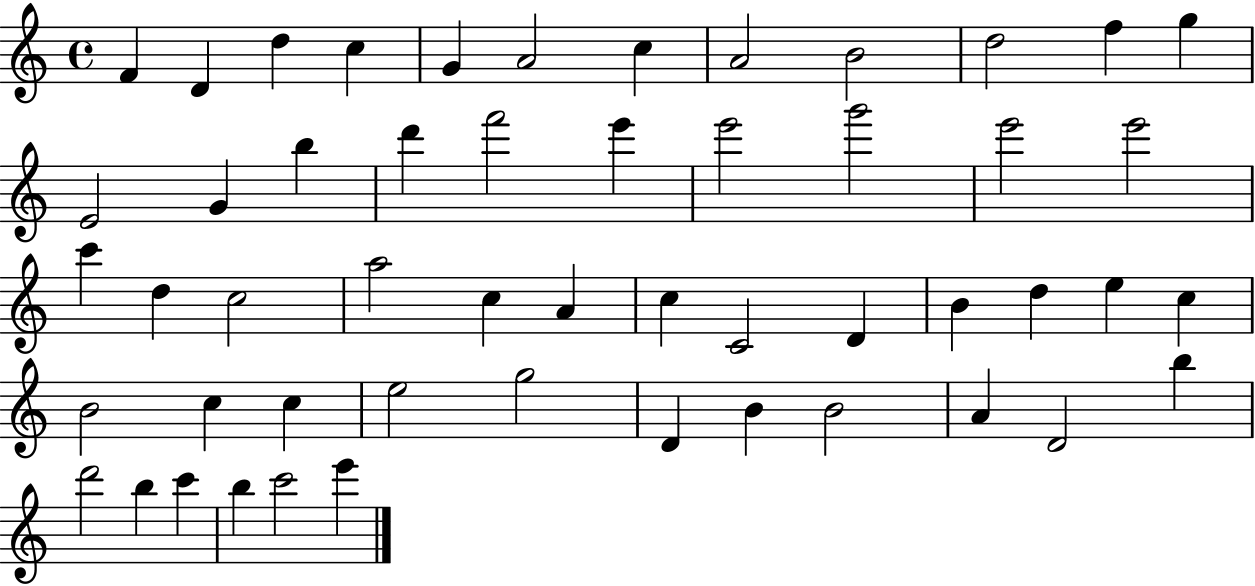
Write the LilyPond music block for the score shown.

{
  \clef treble
  \time 4/4
  \defaultTimeSignature
  \key c \major
  f'4 d'4 d''4 c''4 | g'4 a'2 c''4 | a'2 b'2 | d''2 f''4 g''4 | \break e'2 g'4 b''4 | d'''4 f'''2 e'''4 | e'''2 g'''2 | e'''2 e'''2 | \break c'''4 d''4 c''2 | a''2 c''4 a'4 | c''4 c'2 d'4 | b'4 d''4 e''4 c''4 | \break b'2 c''4 c''4 | e''2 g''2 | d'4 b'4 b'2 | a'4 d'2 b''4 | \break d'''2 b''4 c'''4 | b''4 c'''2 e'''4 | \bar "|."
}